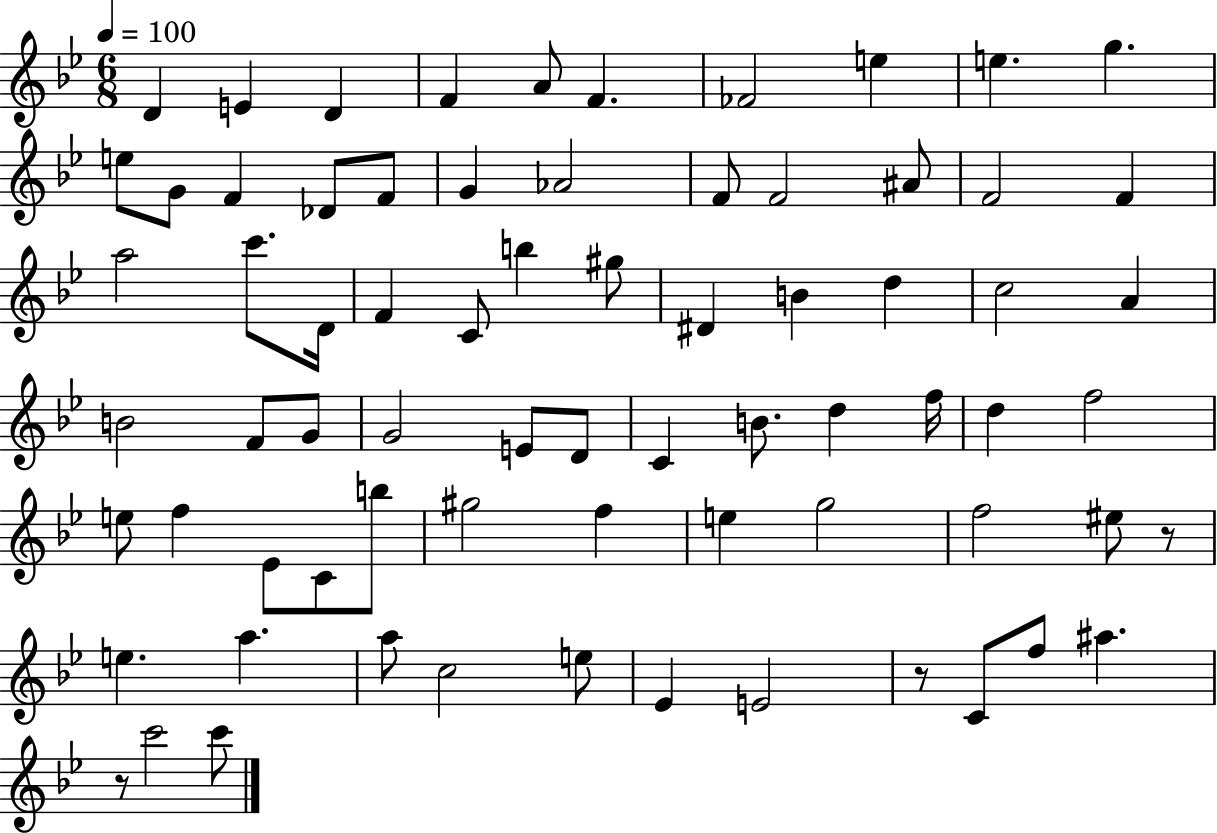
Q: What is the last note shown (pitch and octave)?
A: C6